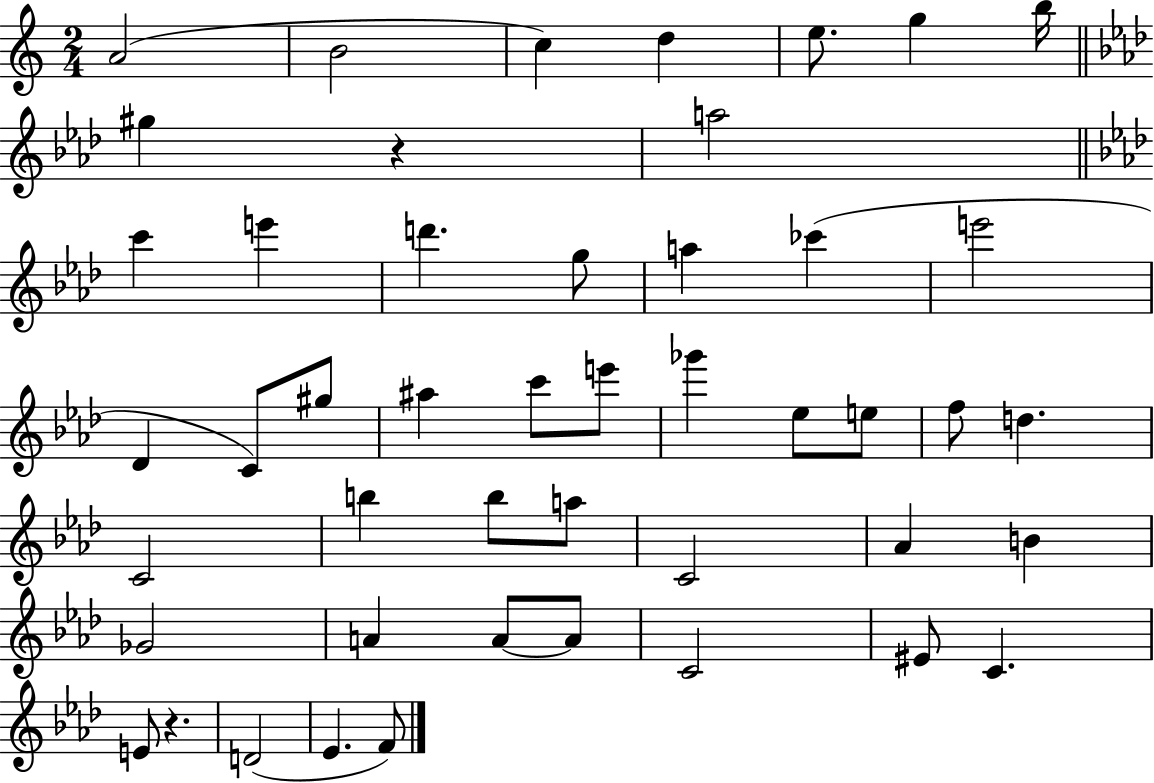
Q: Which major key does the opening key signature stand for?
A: C major